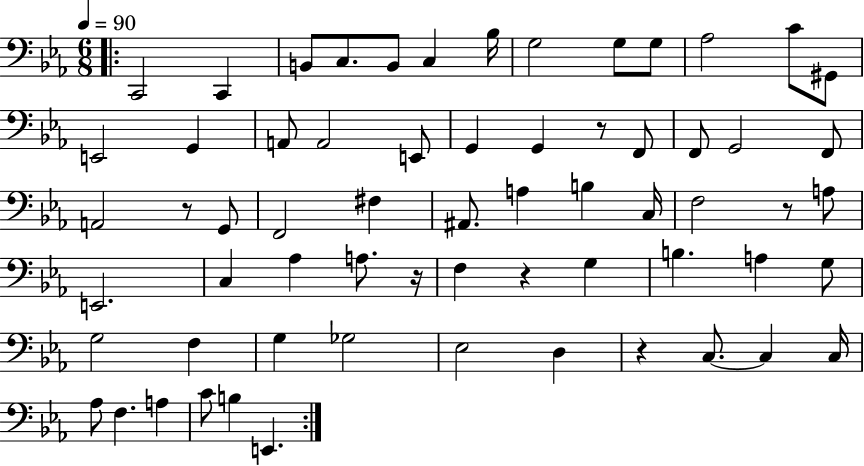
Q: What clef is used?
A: bass